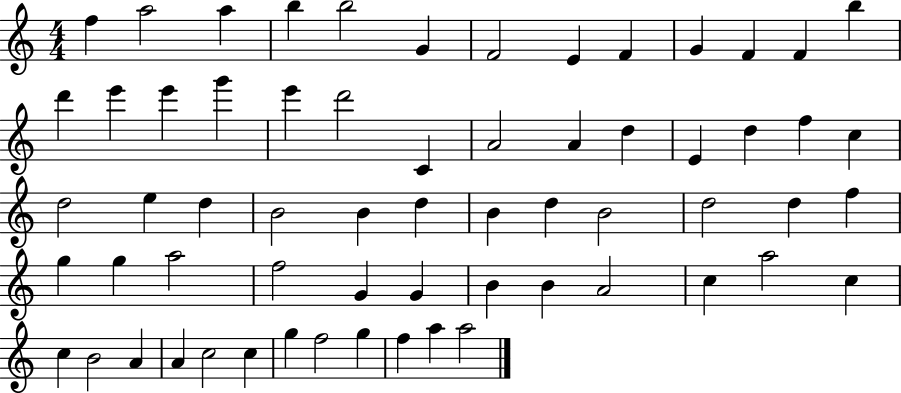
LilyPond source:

{
  \clef treble
  \numericTimeSignature
  \time 4/4
  \key c \major
  f''4 a''2 a''4 | b''4 b''2 g'4 | f'2 e'4 f'4 | g'4 f'4 f'4 b''4 | \break d'''4 e'''4 e'''4 g'''4 | e'''4 d'''2 c'4 | a'2 a'4 d''4 | e'4 d''4 f''4 c''4 | \break d''2 e''4 d''4 | b'2 b'4 d''4 | b'4 d''4 b'2 | d''2 d''4 f''4 | \break g''4 g''4 a''2 | f''2 g'4 g'4 | b'4 b'4 a'2 | c''4 a''2 c''4 | \break c''4 b'2 a'4 | a'4 c''2 c''4 | g''4 f''2 g''4 | f''4 a''4 a''2 | \break \bar "|."
}